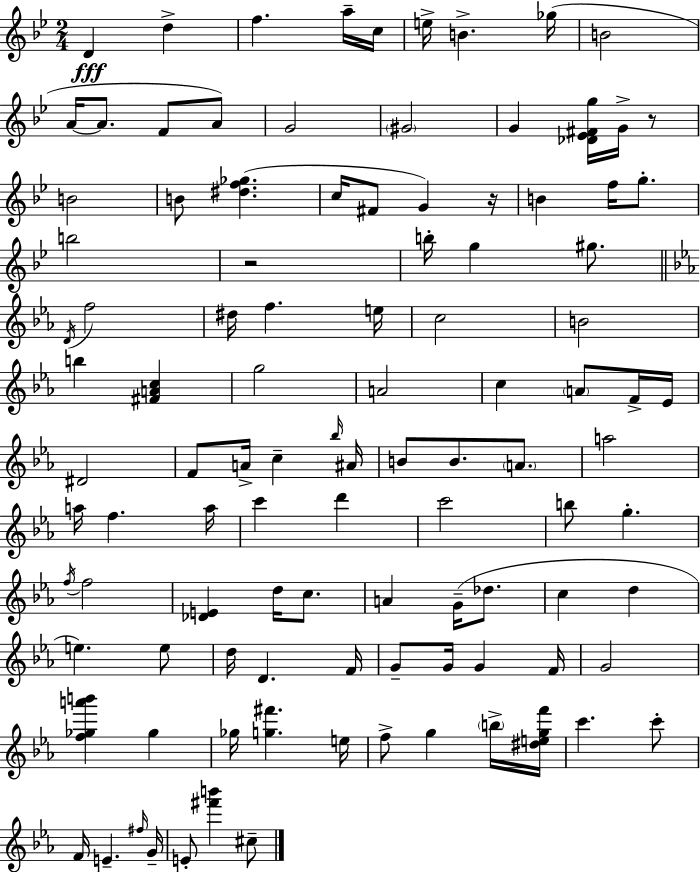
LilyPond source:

{
  \clef treble
  \numericTimeSignature
  \time 2/4
  \key g \minor
  d'4\fff d''4-> | f''4. a''16-- c''16 | e''16-> b'4.-> ges''16( | b'2 | \break a'16~ a'8. f'8 a'8) | g'2 | \parenthesize gis'2 | g'4 <des' ees' fis' g''>16 g'16-> r8 | \break b'2 | b'8 <dis'' f'' ges''>4.( | c''16 fis'8 g'4) r16 | b'4 f''16 g''8.-. | \break b''2 | r2 | b''16-. g''4 gis''8. | \bar "||" \break \key ees \major \acciaccatura { d'16 } f''2 | dis''16 f''4. e''16 | c''2 | b'2 | \break b''4 <fis' a' c''>4 | g''2 | a'2 | c''4 \parenthesize a'8 f'16-> ees'16 | \break dis'2 | f'8 a'16-> c''4-- \grace { bes''16 } ais'16 | b'8 b'8. \parenthesize a'8. | a''2 | \break a''16 f''4. a''16 | c'''4 d'''4 | c'''2 | b''8 g''4.-. | \break \acciaccatura { f''16 } f''2 | <des' e'>4 d''16 c''8. | a'4 g'16--( des''8. | c''4 d''4 | \break e''4.) e''8 | d''16 d'4. f'16 | g'8-- g'16 g'4 f'16 | g'2 | \break <f'' ges'' a''' b'''>4 ges''4 | ges''16 <g'' fis'''>4. e''16 | f''8-> g''4 \parenthesize b''16-> <dis'' e'' g'' f'''>16 | c'''4. c'''8-. | \break f'16 e'4.-- \grace { fis''16 } g'16-- | e'8-. <fis''' b'''>4 cis''8-- | \bar "|."
}